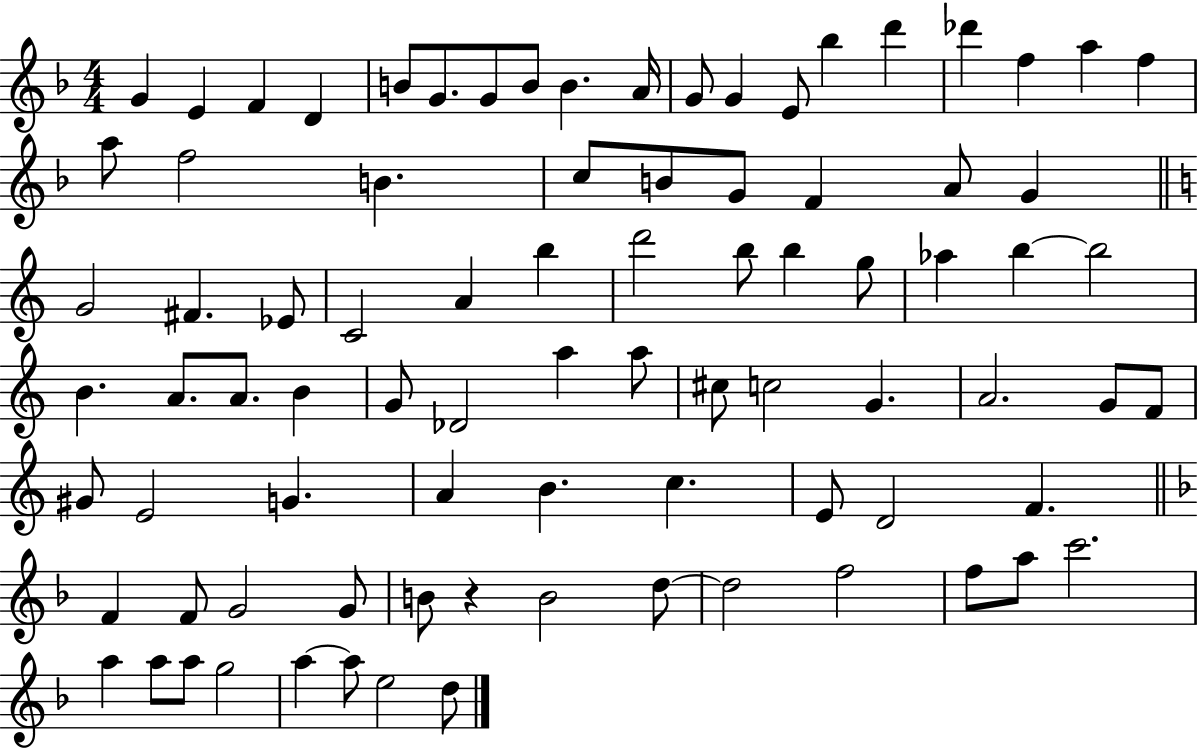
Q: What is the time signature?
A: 4/4